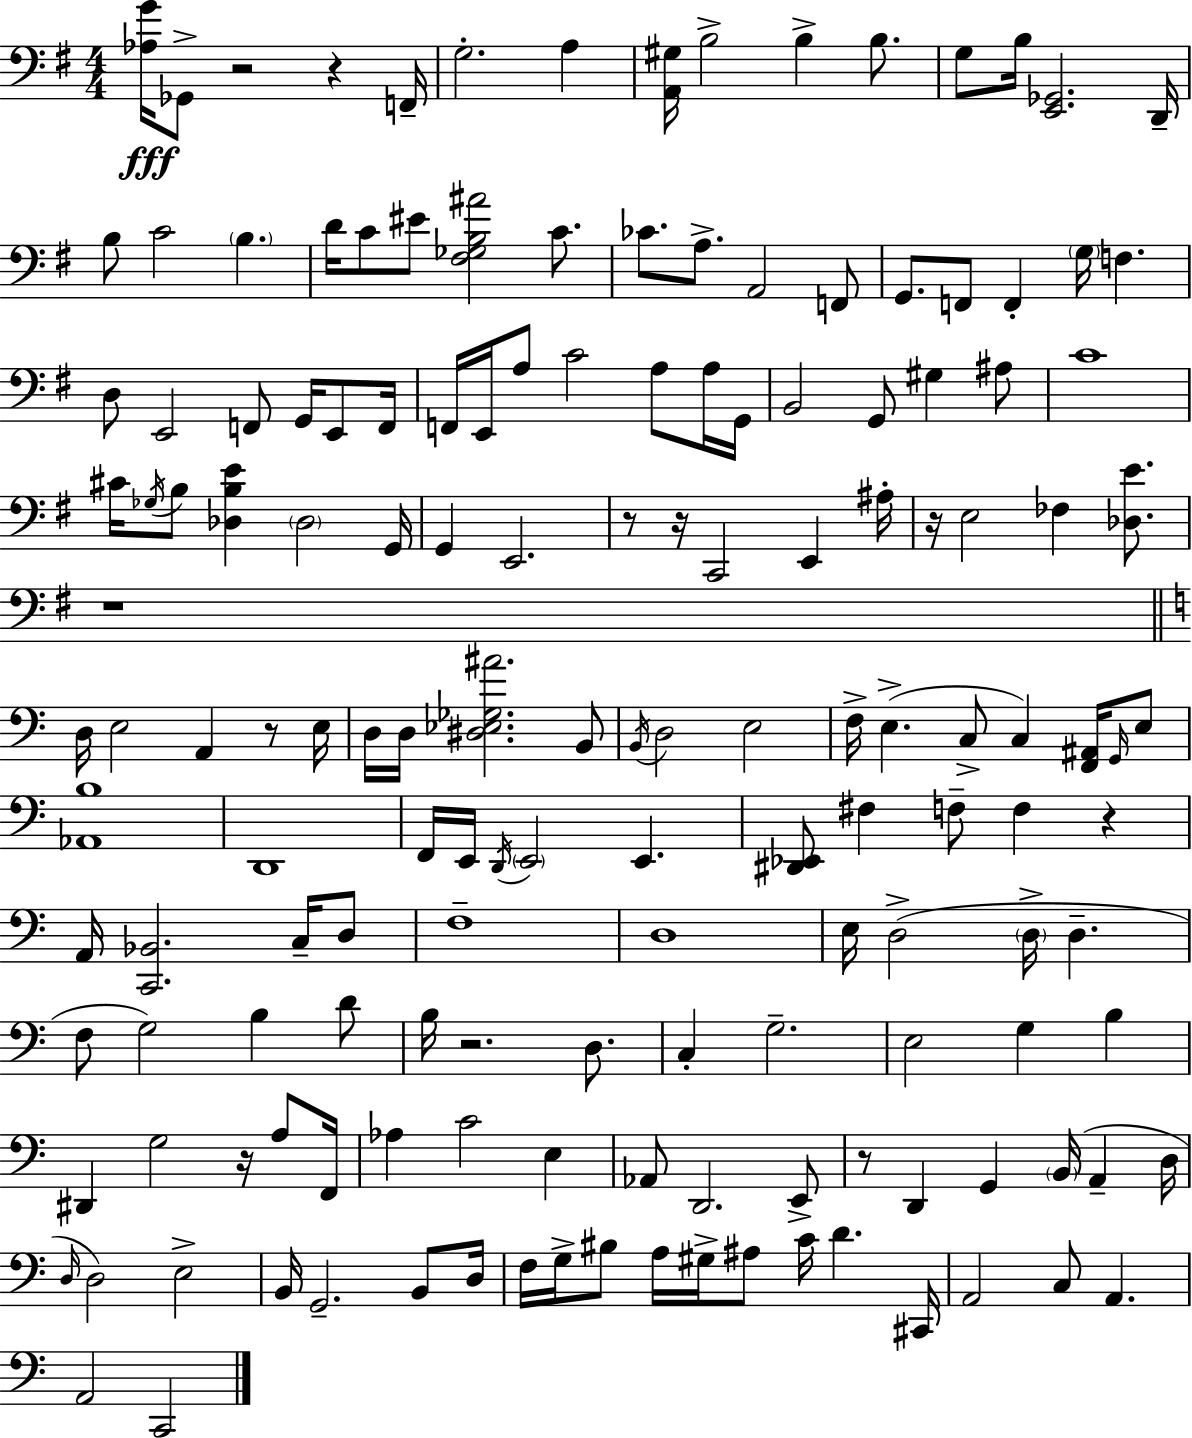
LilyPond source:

{
  \clef bass
  \numericTimeSignature
  \time 4/4
  \key e \minor
  <aes g'>16\fff ges,8-> r2 r4 f,16-- | g2.-. a4 | <a, gis>16 b2-> b4-> b8. | g8 b16 <e, ges,>2. d,16-- | \break b8 c'2 \parenthesize b4. | d'16 c'8 eis'8 <fis ges b ais'>2 c'8. | ces'8. a8.-> a,2 f,8 | g,8. f,8 f,4-. \parenthesize g16 f4. | \break d8 e,2 f,8 g,16 e,8 f,16 | f,16 e,16 a8 c'2 a8 a16 g,16 | b,2 g,8 gis4 ais8 | c'1 | \break cis'16 \acciaccatura { ges16 } b8 <des b e'>4 \parenthesize des2 g,16 | g,4 e,2. | r8 r16 c,2 e,4 ais16-. | r16 e2 fes4 <des e'>8. | \break r1 | \bar "||" \break \key c \major d16 e2 a,4 r8 e16 | d16 d16 <dis ees ges ais'>2. b,8 | \acciaccatura { b,16 } d2 e2 | f16-> e4.->( c8-> c4) <f, ais,>16 \grace { g,16 } e8 | \break <aes, b>1 | d,1 | f,16 e,16 \acciaccatura { d,16 } \parenthesize e,2 e,4. | <dis, ees,>8 fis4 f8-- f4 r4 | \break a,16 <c, bes,>2. c16-- d8 | f1-- | d1 | e16 d2->( \parenthesize d16-> d4.-- | \break f8 g2) b4 d'8 | b16 r2. d8. | c4-. g2.-- | e2 g4 b4 | \break dis,4 g2 r16 a8 f,16 | aes4 c'2 e4 | aes,8 d,2. e,8-> | r8 d,4 g,4 \parenthesize b,16( a,4-- d16 | \break \grace { d16 }) d2 e2-> | b,16 g,2.-- b,8 d16 | f16 g16-> bis8 a16 gis16-> ais8 c'16 d'4. cis,16 | a,2 c8 a,4. | \break a,2 c,2 | \bar "|."
}